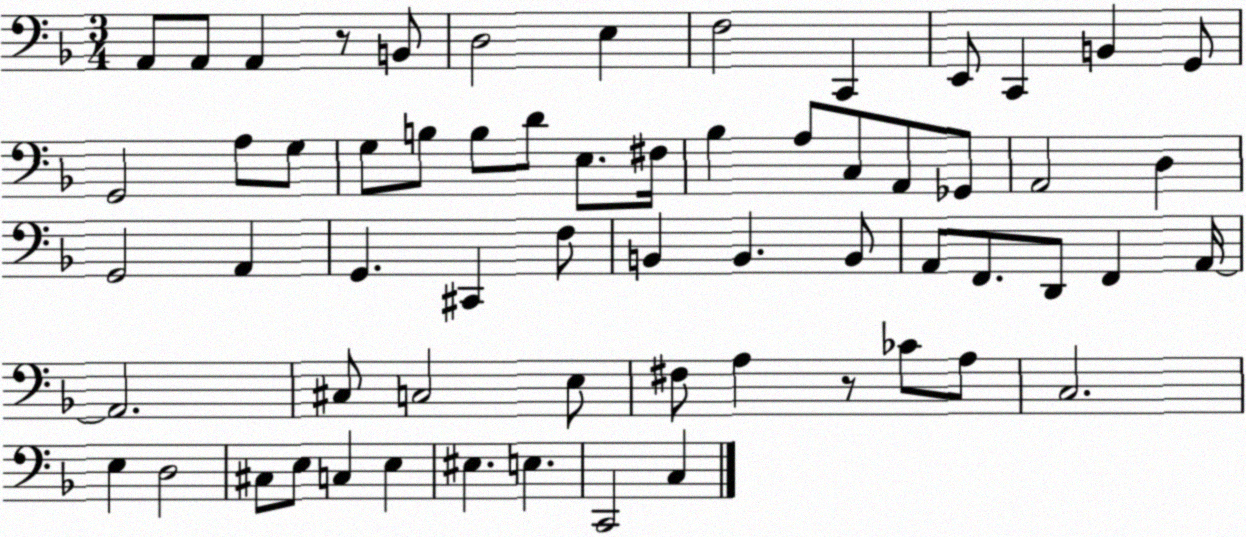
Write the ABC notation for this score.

X:1
T:
M:3/4
L:1/8
K:F clef=bass
A,, A,, A,,2 z =B,, | D,4 E,2 | F,4 C,,2 | E,, C,,2 =B,,2 G,, |
G,,4 A, G, | G, =B, =B, D E,3/2 ^F,/2 | B,2 A, C, A,, _G,, | A,,4 D,2 |
G,,4 A,,2 | G,,3 ^C,,2 F, | =B,,2 =B,,3 =B,, | A,, F,,3/2 D,, F,,2 A,,/2- |
A,,6 | ^C, =C,4 E, | ^F, A,2 z _C A, | C,6 |
E,2 D,4 | ^C, E, =C,2 E,2 | ^E,3 =E,3 | C,,4 C,2 |]